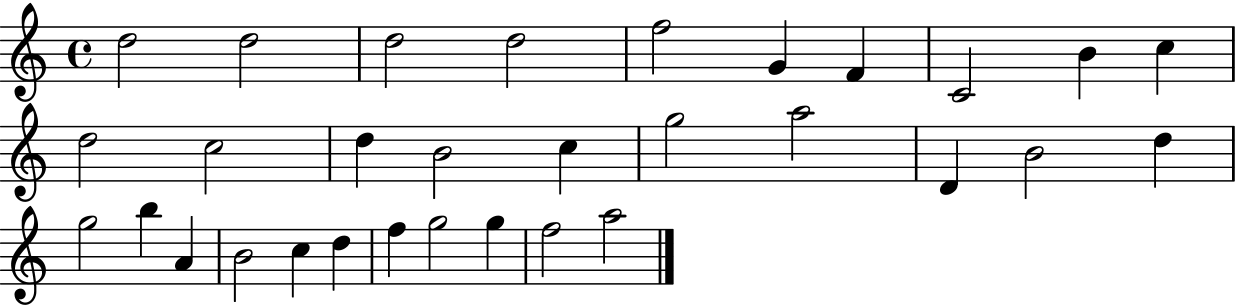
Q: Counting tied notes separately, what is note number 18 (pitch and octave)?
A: D4